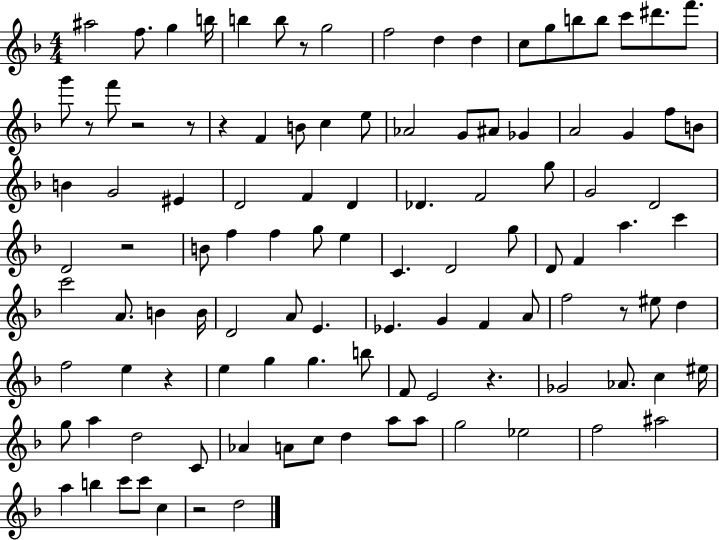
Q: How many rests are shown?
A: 10